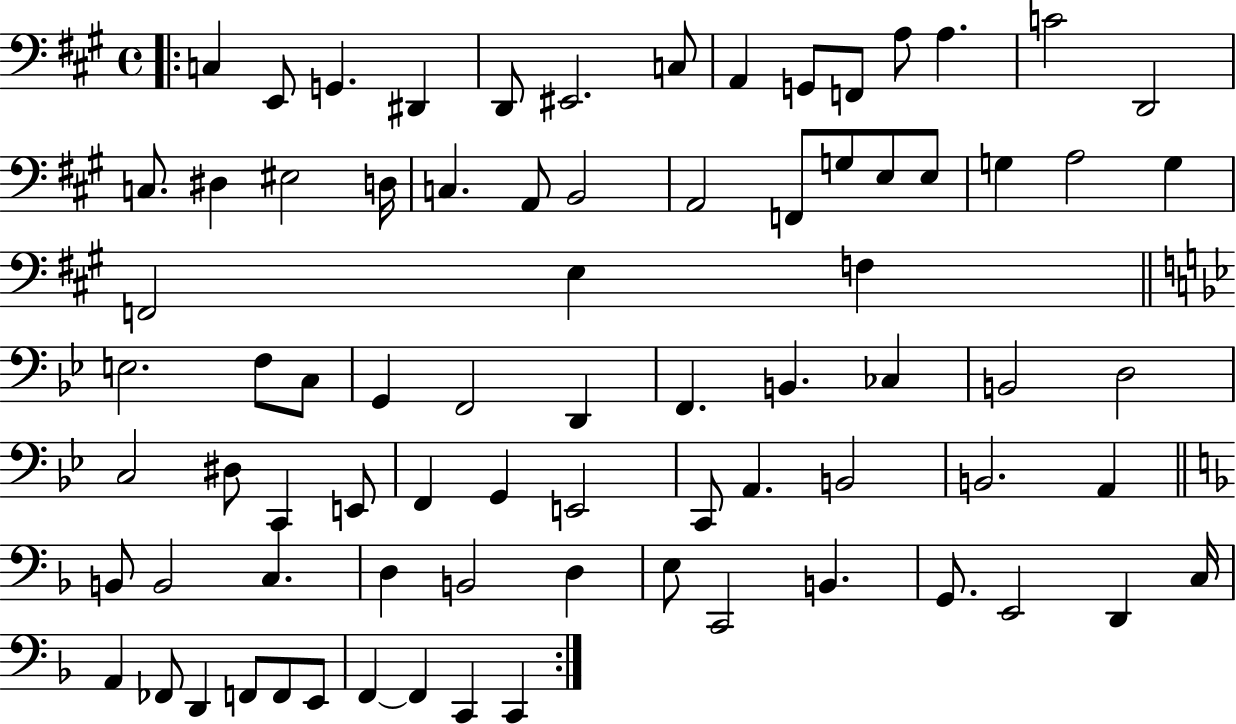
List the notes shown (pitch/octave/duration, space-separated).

C3/q E2/e G2/q. D#2/q D2/e E#2/h. C3/e A2/q G2/e F2/e A3/e A3/q. C4/h D2/h C3/e. D#3/q E#3/h D3/s C3/q. A2/e B2/h A2/h F2/e G3/e E3/e E3/e G3/q A3/h G3/q F2/h E3/q F3/q E3/h. F3/e C3/e G2/q F2/h D2/q F2/q. B2/q. Cb3/q B2/h D3/h C3/h D#3/e C2/q E2/e F2/q G2/q E2/h C2/e A2/q. B2/h B2/h. A2/q B2/e B2/h C3/q. D3/q B2/h D3/q E3/e C2/h B2/q. G2/e. E2/h D2/q C3/s A2/q Fb2/e D2/q F2/e F2/e E2/e F2/q F2/q C2/q C2/q